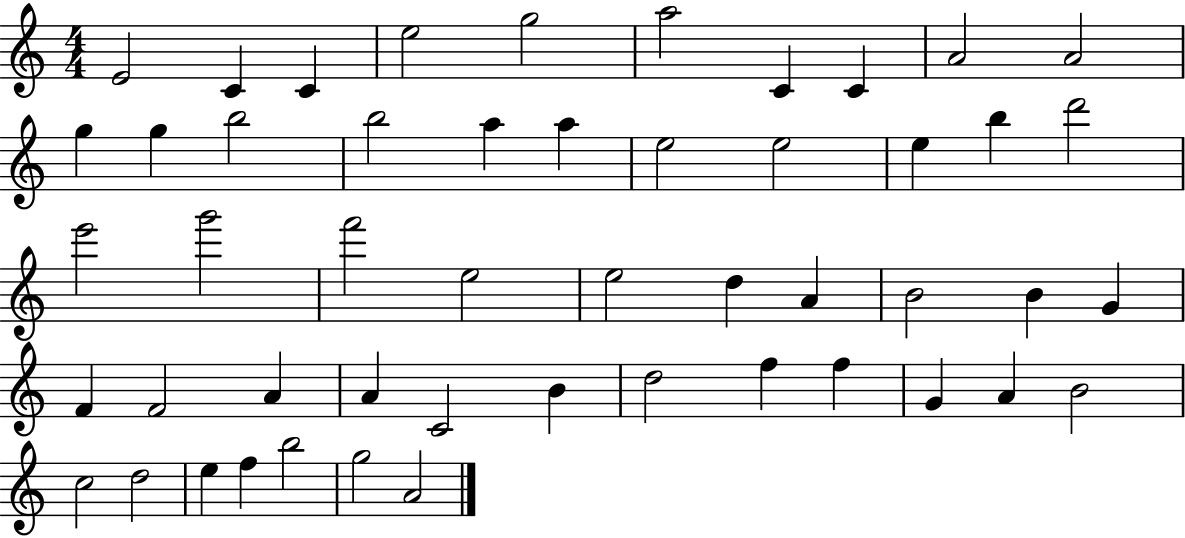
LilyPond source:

{
  \clef treble
  \numericTimeSignature
  \time 4/4
  \key c \major
  e'2 c'4 c'4 | e''2 g''2 | a''2 c'4 c'4 | a'2 a'2 | \break g''4 g''4 b''2 | b''2 a''4 a''4 | e''2 e''2 | e''4 b''4 d'''2 | \break e'''2 g'''2 | f'''2 e''2 | e''2 d''4 a'4 | b'2 b'4 g'4 | \break f'4 f'2 a'4 | a'4 c'2 b'4 | d''2 f''4 f''4 | g'4 a'4 b'2 | \break c''2 d''2 | e''4 f''4 b''2 | g''2 a'2 | \bar "|."
}